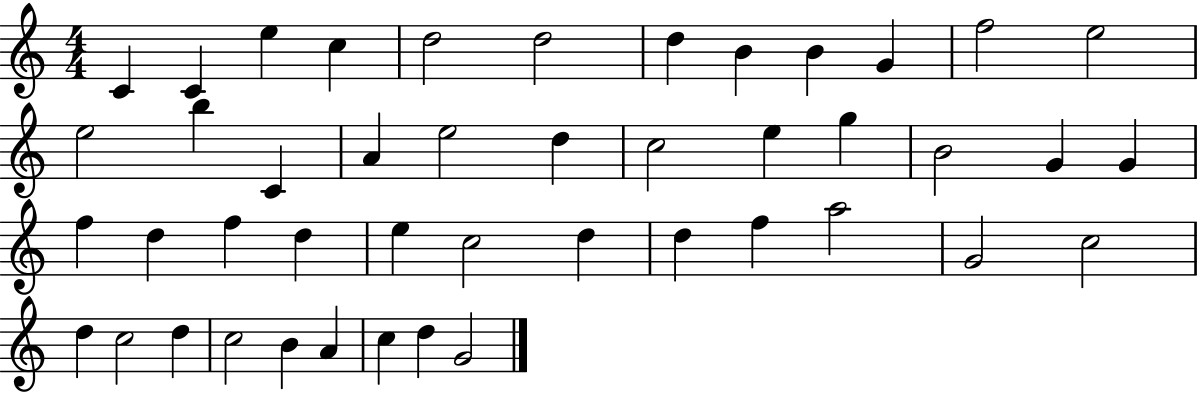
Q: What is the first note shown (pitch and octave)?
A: C4